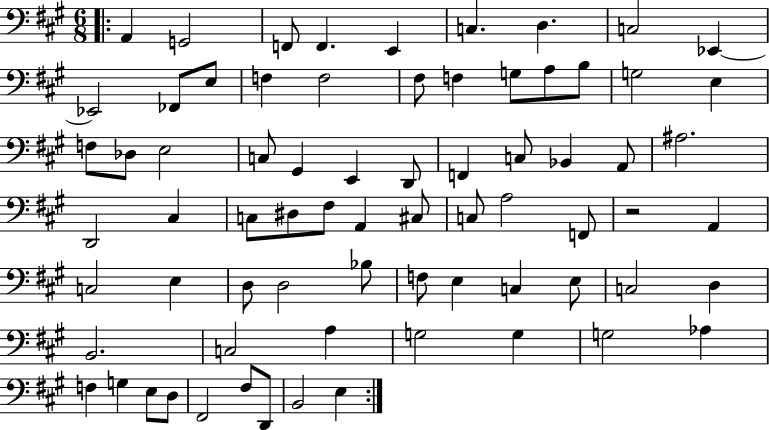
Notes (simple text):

A2/q G2/h F2/e F2/q. E2/q C3/q. D3/q. C3/h Eb2/q Eb2/h Fb2/e E3/e F3/q F3/h F#3/e F3/q G3/e A3/e B3/e G3/h E3/q F3/e Db3/e E3/h C3/e G#2/q E2/q D2/e F2/q C3/e Bb2/q A2/e A#3/h. D2/h C#3/q C3/e D#3/e F#3/e A2/q C#3/e C3/e A3/h F2/e R/h A2/q C3/h E3/q D3/e D3/h Bb3/e F3/e E3/q C3/q E3/e C3/h D3/q B2/h. C3/h A3/q G3/h G3/q G3/h Ab3/q F3/q G3/q E3/e D3/e F#2/h F#3/e D2/e B2/h E3/q